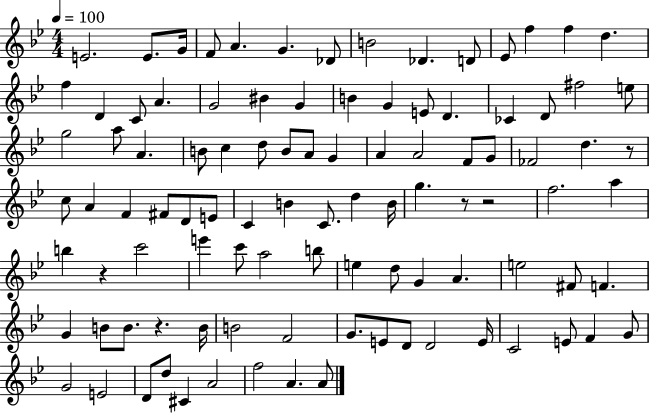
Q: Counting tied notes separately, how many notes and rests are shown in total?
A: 100